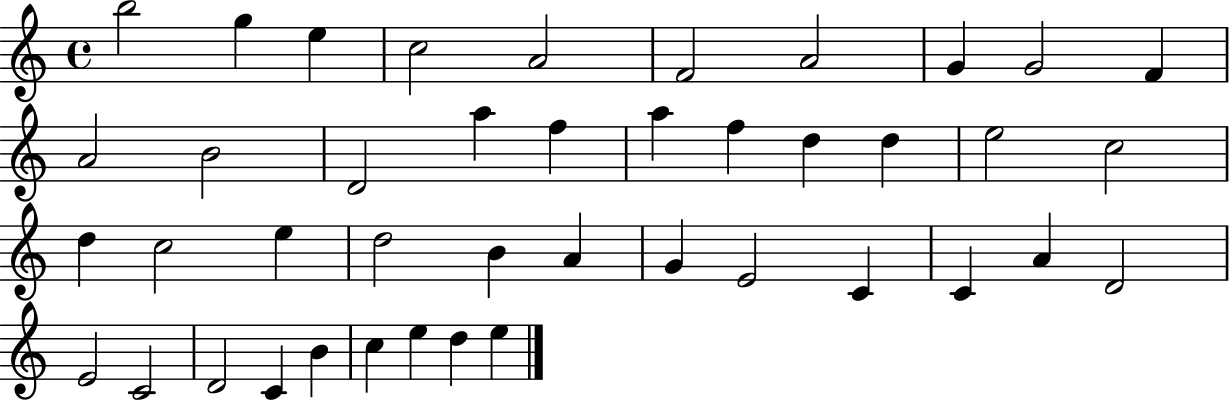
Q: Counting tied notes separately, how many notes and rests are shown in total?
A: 42